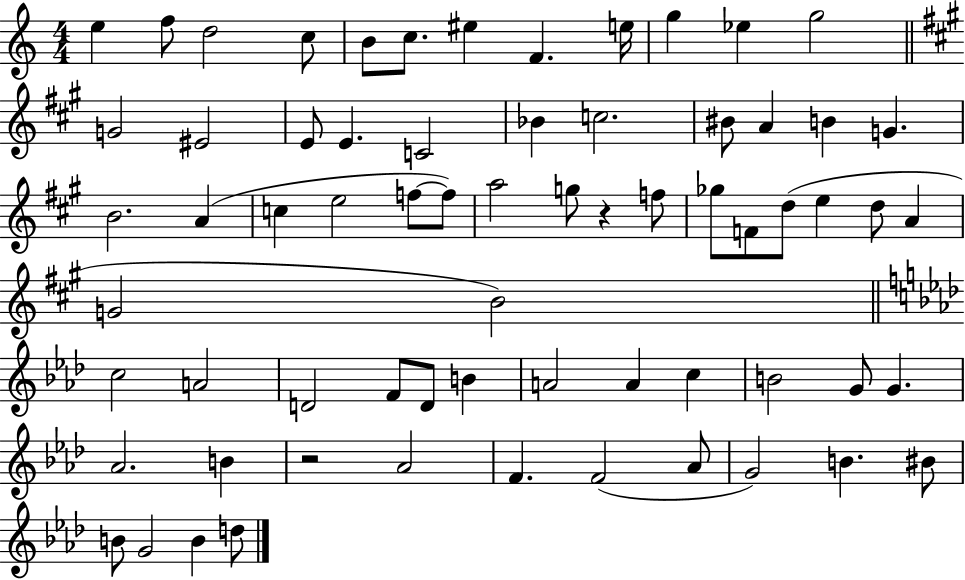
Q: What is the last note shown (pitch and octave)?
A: D5